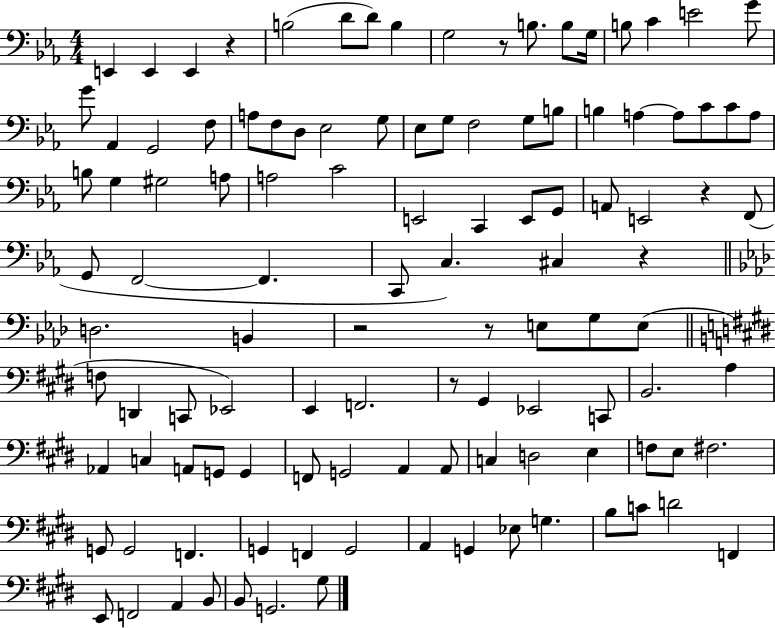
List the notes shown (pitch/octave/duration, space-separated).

E2/q E2/q E2/q R/q B3/h D4/e D4/e B3/q G3/h R/e B3/e. B3/e G3/s B3/e C4/q E4/h G4/e G4/e Ab2/q G2/h F3/e A3/e F3/e D3/e Eb3/h G3/e Eb3/e G3/e F3/h G3/e B3/e B3/q A3/q A3/e C4/e C4/e A3/e B3/e G3/q G#3/h A3/e A3/h C4/h E2/h C2/q E2/e G2/e A2/e E2/h R/q F2/e G2/e F2/h F2/q. C2/e C3/q. C#3/q R/q D3/h. B2/q R/h R/e E3/e G3/e E3/e F3/e D2/q C2/e Eb2/h E2/q F2/h. R/e G#2/q Eb2/h C2/e B2/h. A3/q Ab2/q C3/q A2/e G2/e G2/q F2/e G2/h A2/q A2/e C3/q D3/h E3/q F3/e E3/e F#3/h. G2/e G2/h F2/q. G2/q F2/q G2/h A2/q G2/q Eb3/e G3/q. B3/e C4/e D4/h F2/q E2/e F2/h A2/q B2/e B2/e G2/h. G#3/e